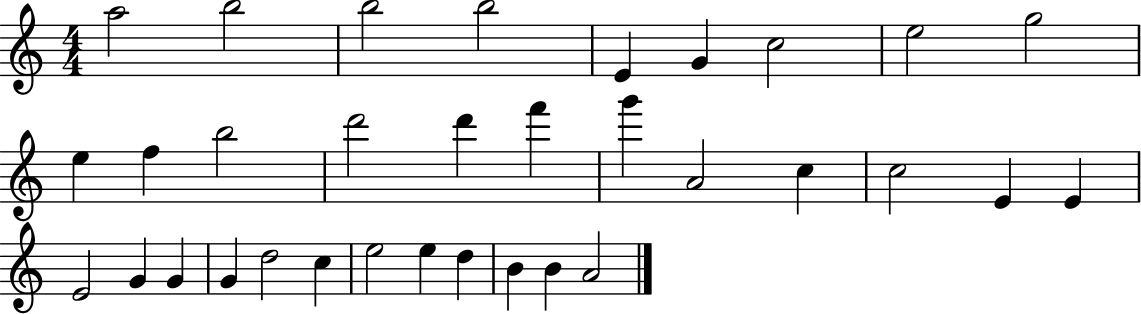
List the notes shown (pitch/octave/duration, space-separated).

A5/h B5/h B5/h B5/h E4/q G4/q C5/h E5/h G5/h E5/q F5/q B5/h D6/h D6/q F6/q G6/q A4/h C5/q C5/h E4/q E4/q E4/h G4/q G4/q G4/q D5/h C5/q E5/h E5/q D5/q B4/q B4/q A4/h